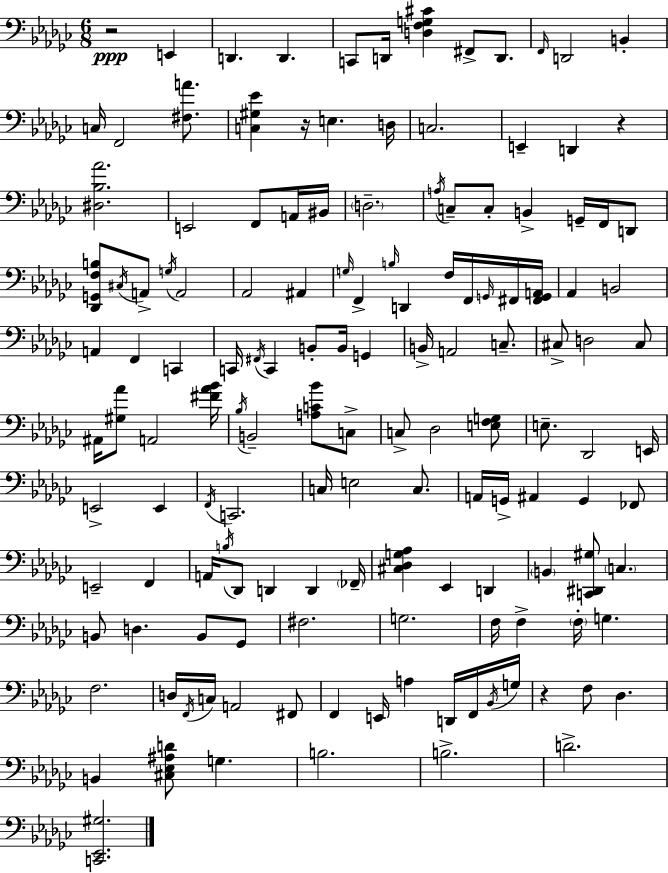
{
  \clef bass
  \numericTimeSignature
  \time 6/8
  \key ees \minor
  r2\ppp e,4 | d,4. d,4. | c,8 d,16 <d f g cis'>4 fis,8-> d,8. | \grace { f,16 } d,2 b,4-. | \break c16 f,2 <fis a'>8. | <c gis ees'>4 r16 e4. d16 | c2. | e,4-- d,4 r4 | \break <dis bes aes'>2. | e,2 f,8 a,16 bis,16 | \parenthesize d2.-- | \acciaccatura { a16 } c8-- c8-. b,4-> g,16-- f,16 d,8 | \break <des, g, f b>8 \acciaccatura { cis16 } a,8-> \acciaccatura { g16 } a,2 | aes,2 ais,4 | \grace { g16 } f,4-> \grace { b16 } d,4 f16 f,16 \grace { g,16 } fis,16 <fis, g, a,>16 | aes,4 b,2 | \break a,4 f,4 c,4 | c,16 \acciaccatura { fis,16 } c,4 b,8-. b,16 g,4 | b,16-> a,2 c8.-- | cis8-> d2 cis8 | \break ais,16 <gis aes'>8 a,2 <fis' aes' bes'>16 | \acciaccatura { bes16 } b,2-- <a c' bes'>8 c8-> | c8-> des2 <e f g>8 | e8.-- des,2 e,16 | \break e,2-> e,4 | \acciaccatura { f,16 } c,2. | c16 e2 c8. | a,16 g,16-> ais,4 g,4 fes,8 | \break e,2-- f,4 | a,16 \acciaccatura { b16 } des,8 d,4 d,4 \parenthesize fes,16-- | <cis des g aes>4 ees,4 d,4 | \parenthesize b,4 <c, dis, gis>8 \parenthesize c4. | \break b,8 d4. b,8 ges,8 | fis2. | g2. | f16 f4-> \parenthesize f16-. g4. | \break f2. | d16 \acciaccatura { f,16 } c16 a,2 fis,8 | f,4 e,16 a4 d,16 f,16 \acciaccatura { bes,16 } g16 | r4 f8 des4. | \break b,4 <cis ees ais d'>8 g4. | b2. | b2.-> | d'2.-> | \break <c, ees, gis>2. | \bar "|."
}